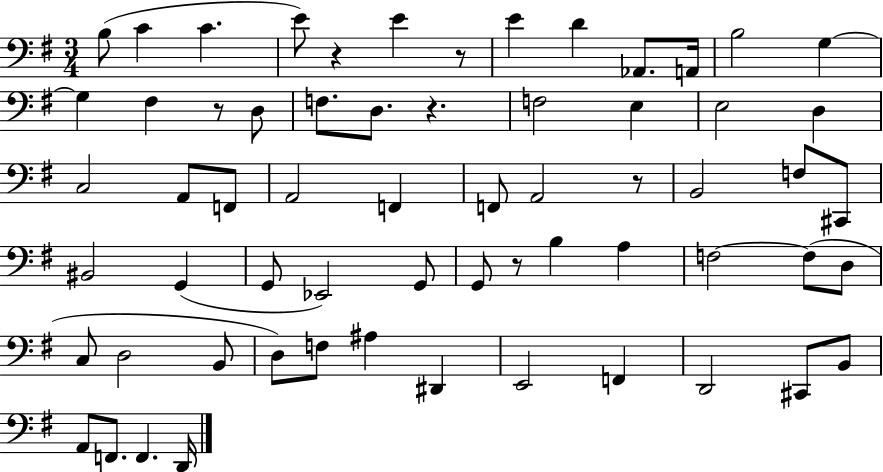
{
  \clef bass
  \numericTimeSignature
  \time 3/4
  \key g \major
  b8( c'4 c'4. | e'8) r4 e'4 r8 | e'4 d'4 aes,8. a,16 | b2 g4~ | \break g4 fis4 r8 d8 | f8. d8. r4. | f2 e4 | e2 d4 | \break c2 a,8 f,8 | a,2 f,4 | f,8 a,2 r8 | b,2 f8 cis,8 | \break bis,2 g,4( | g,8 ees,2) g,8 | g,8 r8 b4 a4 | f2~ f8( d8 | \break c8 d2 b,8 | d8) f8 ais4 dis,4 | e,2 f,4 | d,2 cis,8 b,8 | \break a,8 f,8. f,4. d,16 | \bar "|."
}